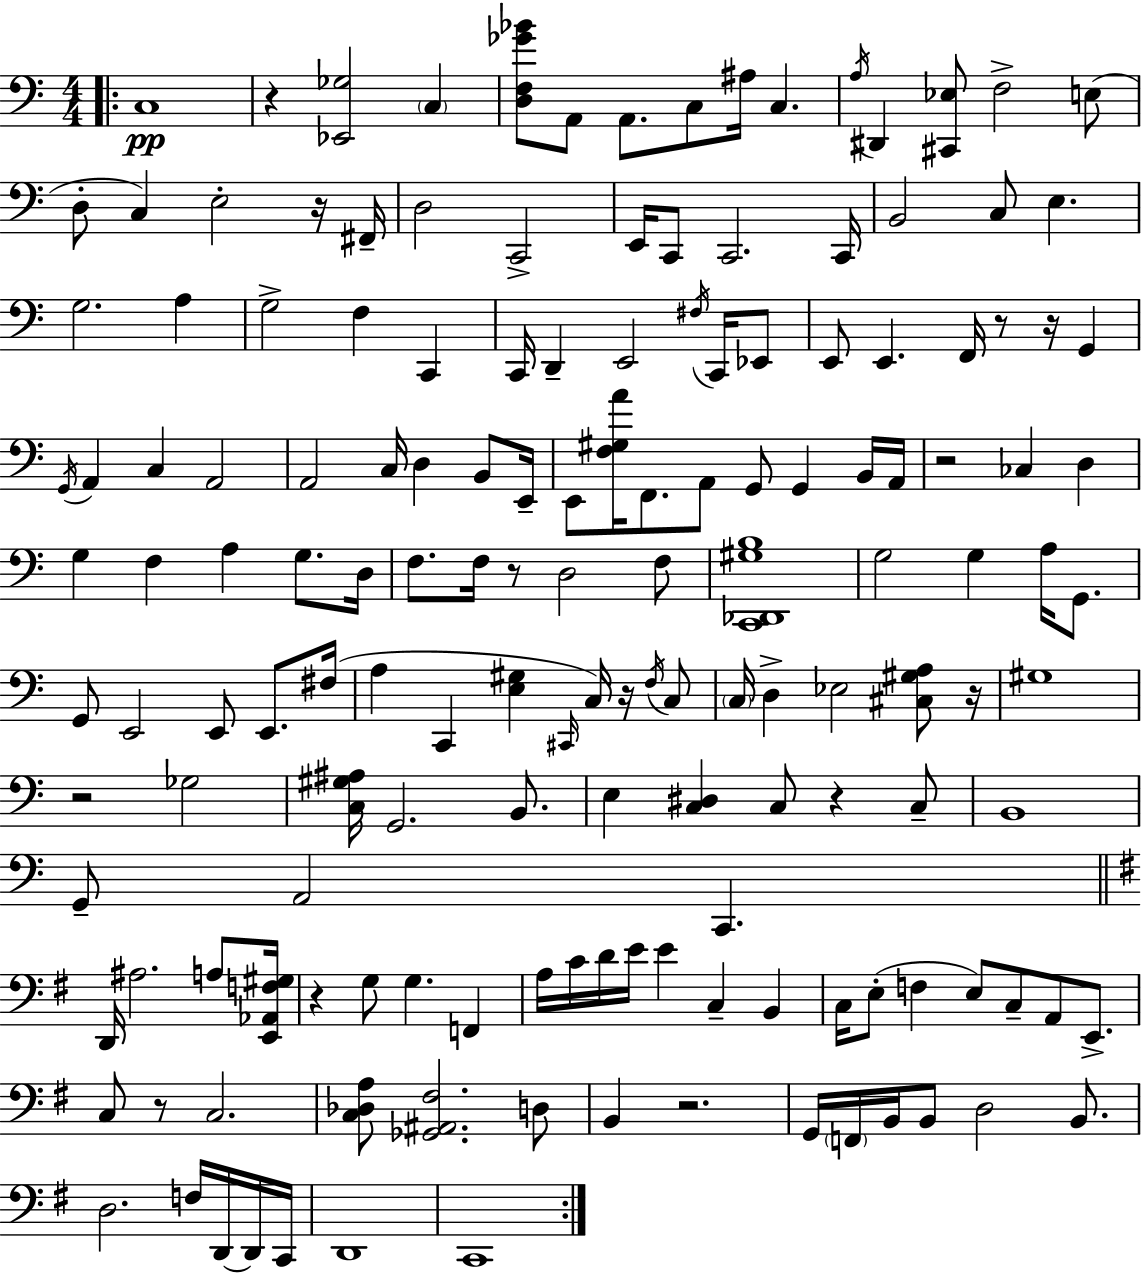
C3/w R/q [Eb2,Gb3]/h C3/q [D3,F3,Gb4,Bb4]/e A2/e A2/e. C3/e A#3/s C3/q. {A3/s} D#2/q [C#2,Eb3]/e F3/h E3/e D3/e C3/q E3/h R/s F#2/s D3/h C2/h E2/s C2/e C2/h. C2/s B2/h C3/e E3/q. G3/h. A3/q G3/h F3/q C2/q C2/s D2/q E2/h {F#3/s} C2/s Eb2/e E2/e E2/q. F2/s R/e R/s G2/q {G2/s} A2/q C3/q A2/h A2/h C3/s D3/q B2/e E2/s E2/e [F3,G#3,A4]/s F2/e. A2/e G2/e G2/q B2/s A2/s R/h Cb3/q D3/q G3/q F3/q A3/q G3/e. D3/s F3/e. F3/s R/e D3/h F3/e [C2,Db2,G#3,B3]/w G3/h G3/q A3/s G2/e. G2/e E2/h E2/e E2/e. F#3/s A3/q C2/q [E3,G#3]/q {C#2/s} C3/s R/s {F3/s} C3/e C3/s D3/q Eb3/h [C#3,G#3,A3]/e R/s G#3/w R/h Gb3/h [C3,G#3,A#3]/s G2/h. B2/e. E3/q [C3,D#3]/q C3/e R/q C3/e B2/w G2/e A2/h C2/q. D2/s A#3/h. A3/e [E2,Ab2,F3,G#3]/s R/q G3/e G3/q. F2/q A3/s C4/s D4/s E4/s E4/q C3/q B2/q C3/s E3/e F3/q E3/e C3/e A2/e E2/e. C3/e R/e C3/h. [C3,Db3,A3]/e [Gb2,A#2,F#3]/h. D3/e B2/q R/h. G2/s F2/s B2/s B2/e D3/h B2/e. D3/h. F3/s D2/s D2/s C2/s D2/w C2/w